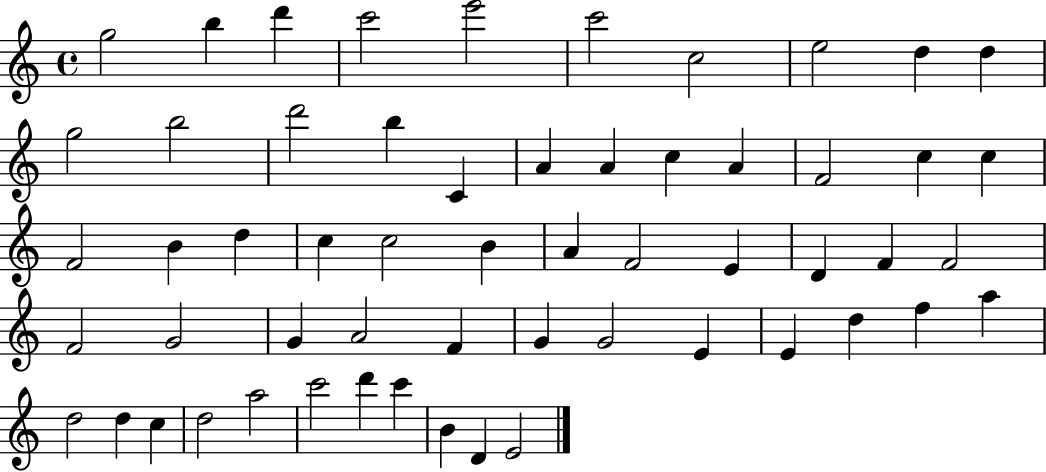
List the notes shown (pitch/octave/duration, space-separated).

G5/h B5/q D6/q C6/h E6/h C6/h C5/h E5/h D5/q D5/q G5/h B5/h D6/h B5/q C4/q A4/q A4/q C5/q A4/q F4/h C5/q C5/q F4/h B4/q D5/q C5/q C5/h B4/q A4/q F4/h E4/q D4/q F4/q F4/h F4/h G4/h G4/q A4/h F4/q G4/q G4/h E4/q E4/q D5/q F5/q A5/q D5/h D5/q C5/q D5/h A5/h C6/h D6/q C6/q B4/q D4/q E4/h